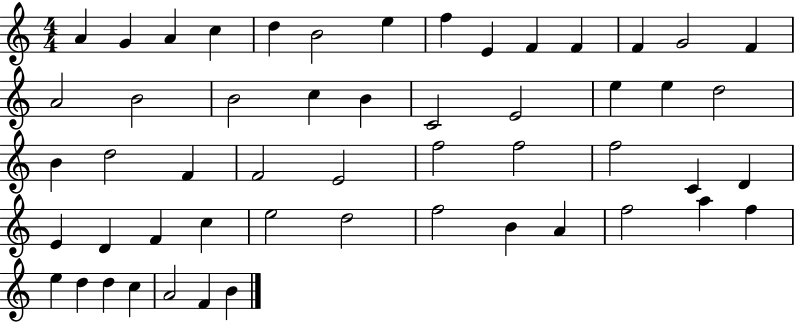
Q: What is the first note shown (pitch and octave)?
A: A4